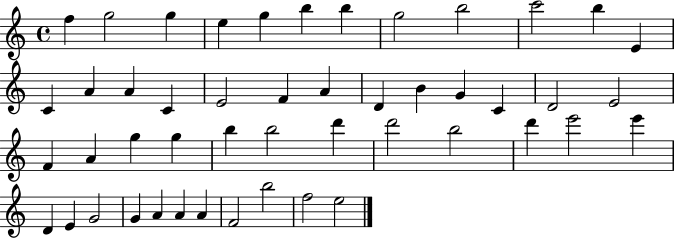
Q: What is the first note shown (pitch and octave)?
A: F5